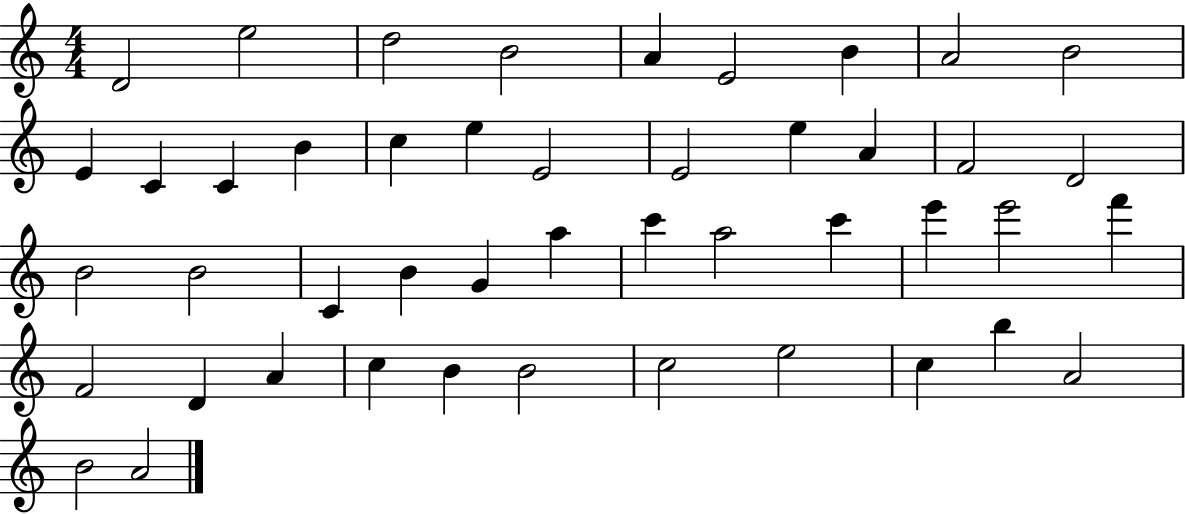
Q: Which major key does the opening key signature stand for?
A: C major